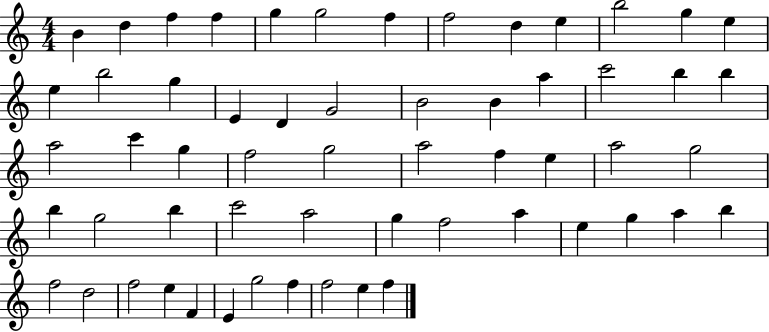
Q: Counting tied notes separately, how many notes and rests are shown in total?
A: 58